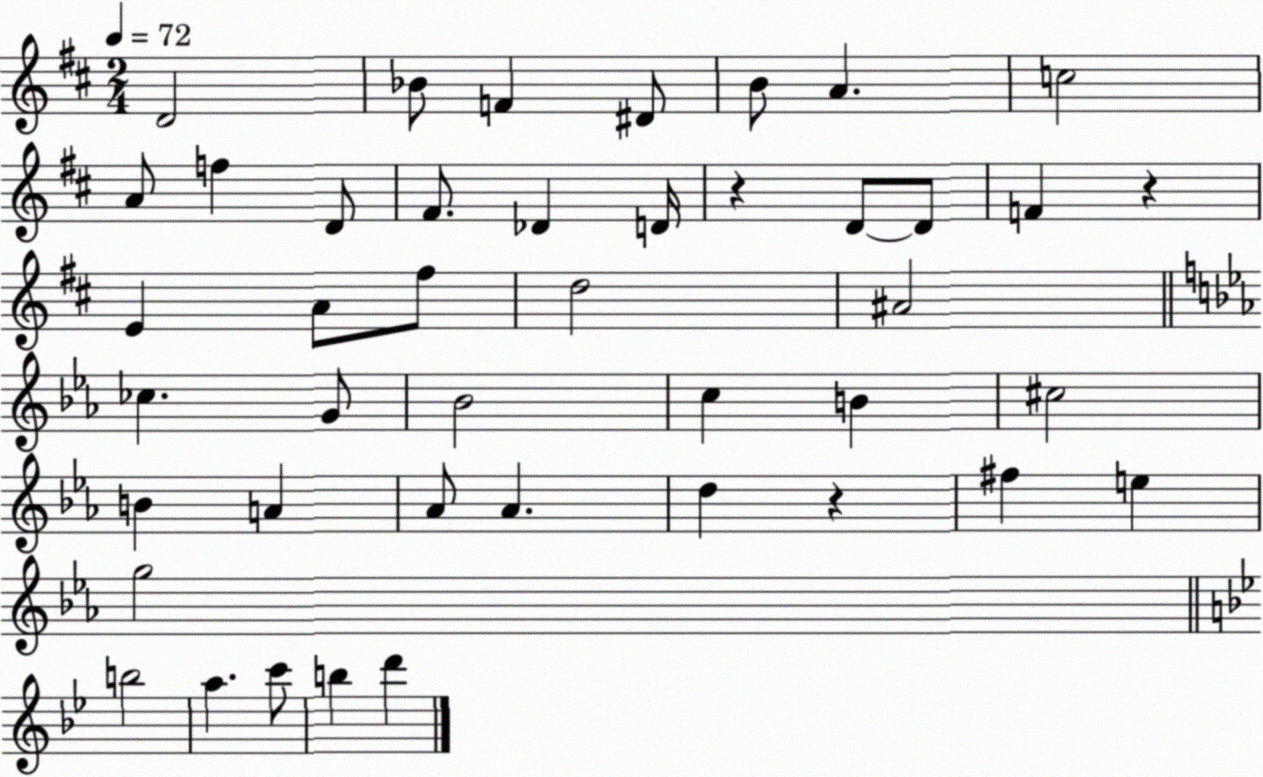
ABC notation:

X:1
T:
M:2/4
L:1/8
Q:1/4=72
K:D
D4 | _B =F2 ^D | B A3 | =c4 |
A =f2 D | F3/2 _D2 =D/2 | z2 D- D | =F2 z2 |
E2 A f | d4 | ^A4 ||
K:Eb
_c3 G | B4 | c2 =B2 | ^c4 |
=B2 =A2 | A A3 | d2 z2 | ^f2 =e2 |
g4 ||
K:Bb
=b4 | a3 c' | =b2 d'2 |]